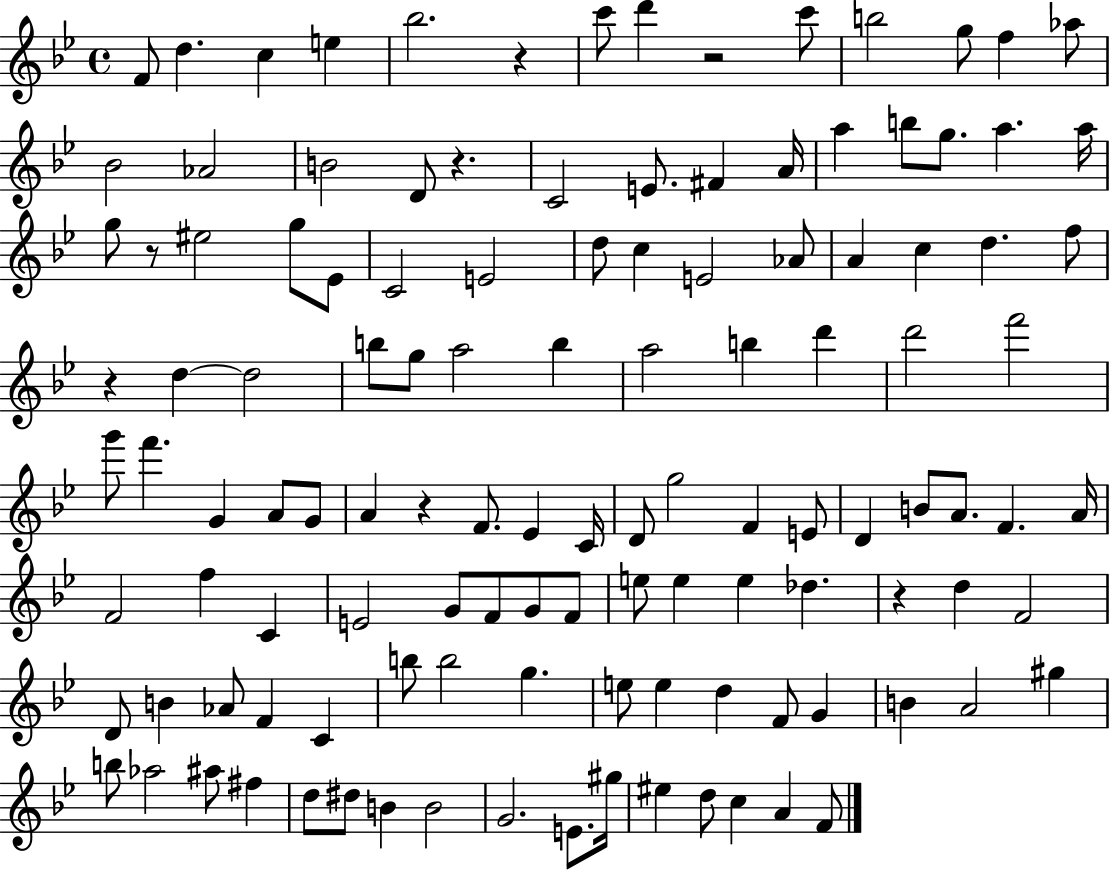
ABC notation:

X:1
T:
M:C
L:1/8
K:Bb
F d3 c2 =e2 | b6 z2 | c' d'2 z4 c' | =b4 g f2 _a |
B4 _A4 | =B4 D z3 | C4 =E3/2 ^F2 A/2 | a2 =b g3/2 a3 a/2 |
g z ^e4 g _E | C4 =E4 | d c2 =E4 _A | A2 c2 d3 f |
z2 d2- d4 | =b g a4 =b2 | a4 =b2 d'2 | d'4 f'4 |
g' f'3 G2 A G | A2 z2 F3/2 E2 C/2 | D g4 F2 =E | D2 =B A3/2 F3 A/2 |
F4 f2 C2 | =E4 G F G F | =e =e2 =e2 _d3 | z2 d2 F4 |
D =B2 _A F2 C2 | =b =b4 g3 | =e =e2 d2 F G2 | =B2 A4 ^g2 |
=b _a4 ^a ^f2 | d ^d =B2 =B4 | G6 =E3/2 ^g/2 | ^e2 d c2 A2 F |]